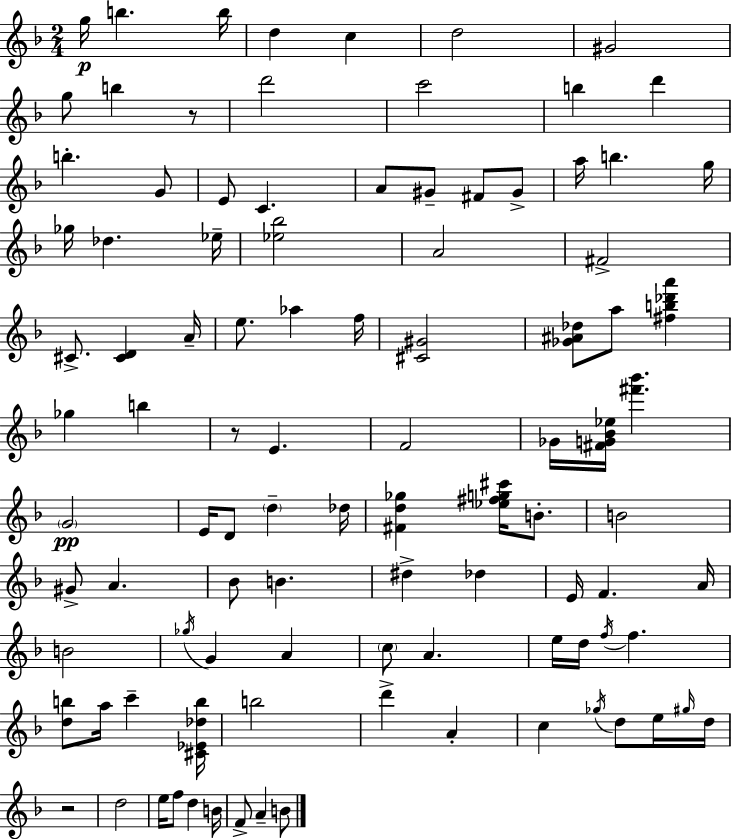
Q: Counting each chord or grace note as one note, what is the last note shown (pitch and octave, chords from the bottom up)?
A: B4